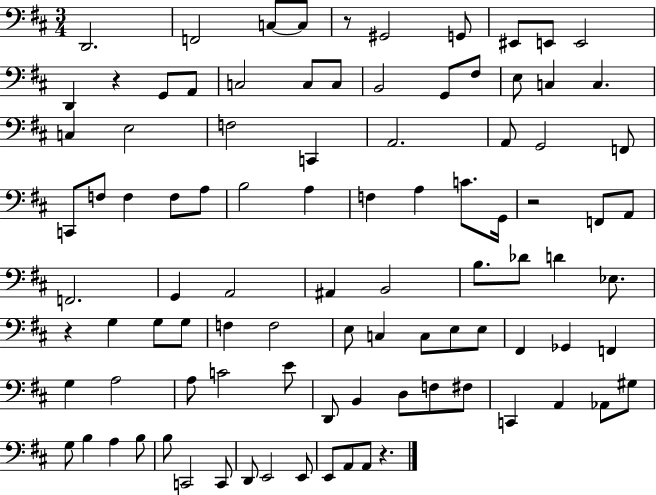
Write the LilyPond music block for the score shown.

{
  \clef bass
  \numericTimeSignature
  \time 3/4
  \key d \major
  d,2. | f,2 c8~ c8 | r8 gis,2 g,8 | eis,8 e,8 e,2 | \break d,4 r4 g,8 a,8 | c2 c8 c8 | b,2 g,8 fis8 | e8 c4 c4. | \break c4 e2 | f2 c,4 | a,2. | a,8 g,2 f,8 | \break c,8 f8 f4 f8 a8 | b2 a4 | f4 a4 c'8. g,16 | r2 f,8 a,8 | \break f,2. | g,4 a,2 | ais,4 b,2 | b8. des'8 d'4 ees8. | \break r4 g4 g8 g8 | f4 f2 | e8 c4 c8 e8 e8 | fis,4 ges,4 f,4 | \break g4 a2 | a8 c'2 e'8 | d,8 b,4 d8 f8 fis8 | c,4 a,4 aes,8 gis8 | \break g8 b4 a4 b8 | b8 c,2 c,8 | d,8 e,2 e,8 | e,8 a,8 a,8 r4. | \break \bar "|."
}